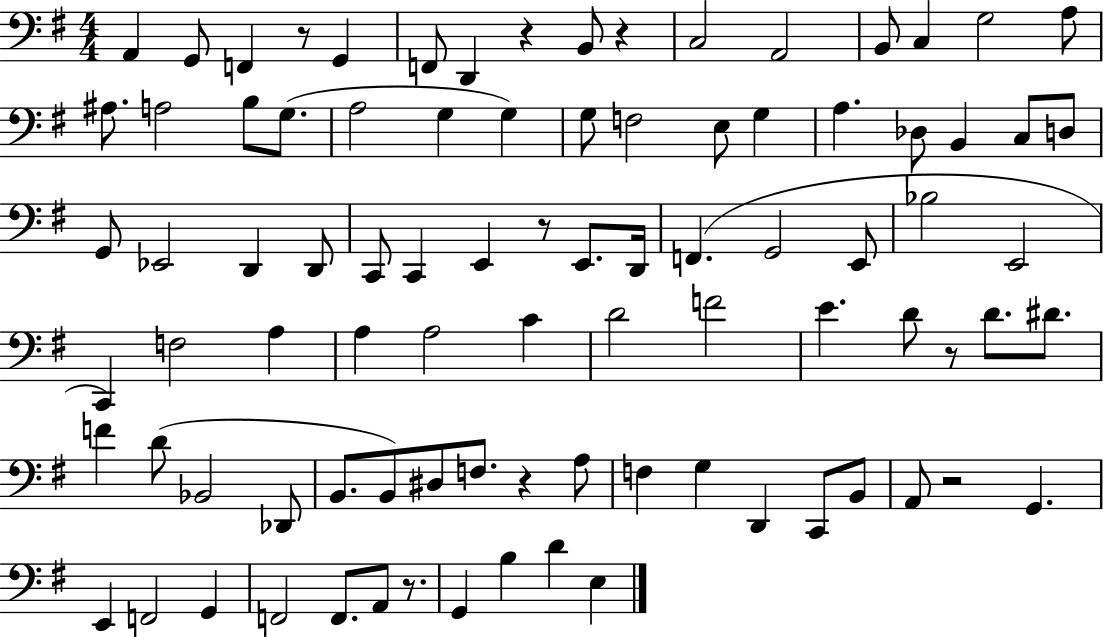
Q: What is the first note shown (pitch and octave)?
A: A2